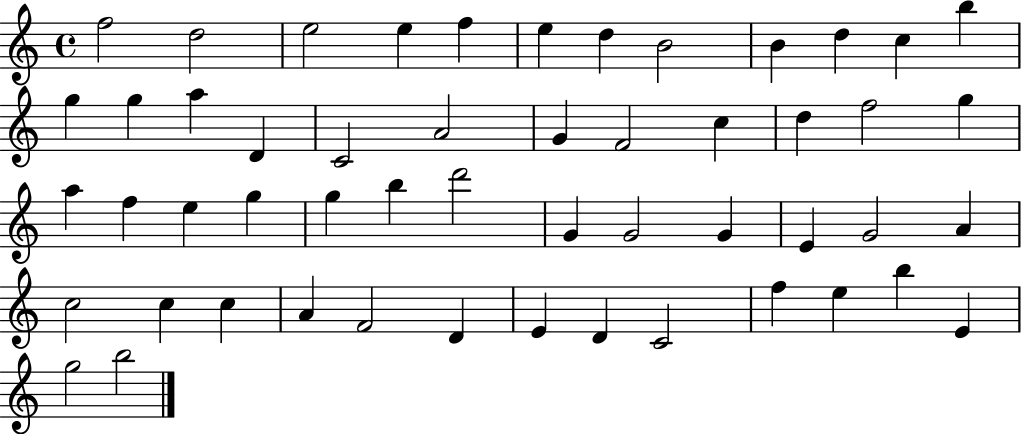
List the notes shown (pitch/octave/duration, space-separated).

F5/h D5/h E5/h E5/q F5/q E5/q D5/q B4/h B4/q D5/q C5/q B5/q G5/q G5/q A5/q D4/q C4/h A4/h G4/q F4/h C5/q D5/q F5/h G5/q A5/q F5/q E5/q G5/q G5/q B5/q D6/h G4/q G4/h G4/q E4/q G4/h A4/q C5/h C5/q C5/q A4/q F4/h D4/q E4/q D4/q C4/h F5/q E5/q B5/q E4/q G5/h B5/h